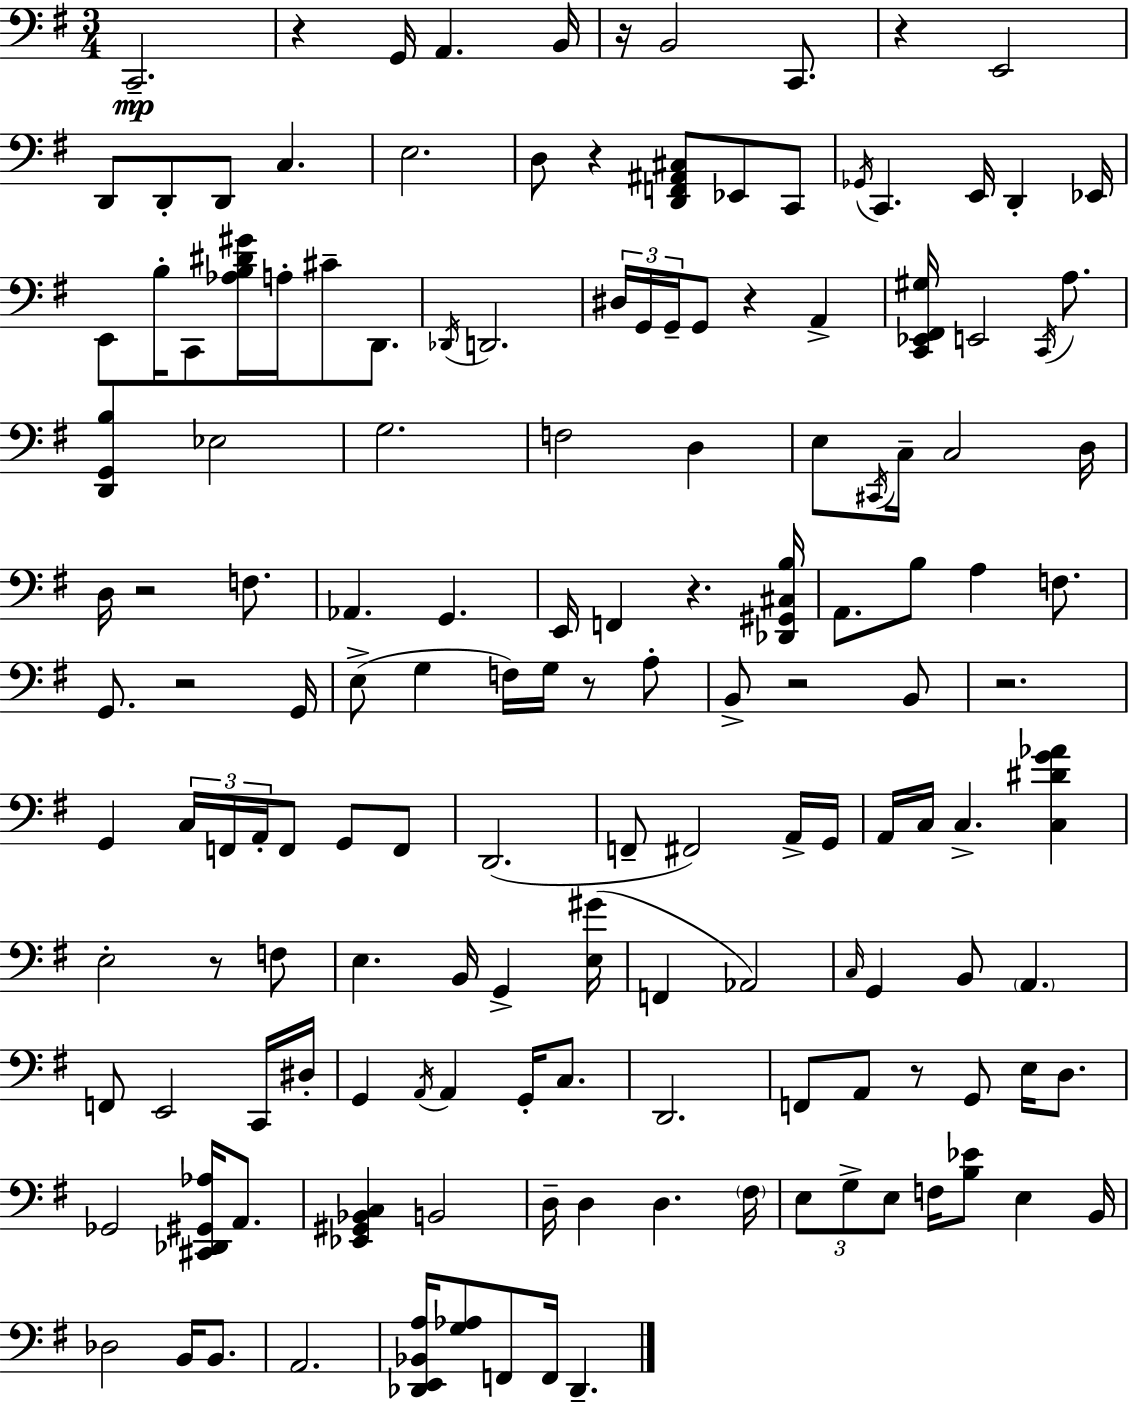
X:1
T:
M:3/4
L:1/8
K:G clef=bass
!mp!!tenuto!C,,6 | z2 G,,/2 A,,3 B,,/2 | z/2 B,,4 C,,3/2 | z2 E,,4 |
D,, .D,, D,, C,3 | E,6 | D, z2 [D,,=F,,^A,,^C,] _E,, =C,, | {/_G,,/2} C,,3 E,,/2 .D,,2 _E,,/2 |
E,, .B,/2 C,, [_A,B,^D^G]/2 .=A,/2 !tenuto!^C =D,,3/2 | {/_D,,/2} =D,,6 | (3^D,/2 G,,/2 !tenuto!G,,/2 G,, z2 !accent!A,,2 | [C,,_E,,F,,^G,]/2 =E,,4 {/C,,/2} A,3/2 |
[D,,G,,B,]2 _E,4 | G,6 | =F,4 D,2 | E, {/^C,,/2} !tenuto!=C,/2 =C,4 D,/2 |
D,/2 z4 =F,3/2 | _A,,3 G,,3 | E,,/2 =F,,2 z3 [_D,,^G,,^C,B,]/2 | A,,3/2 B, A,2 =F,3/2 |
G,,3/2 z4 G,,/2 | (!accent!E, G,2 =F,/2) G,/2 z .A, | !accent!B,, z4 B,, | z6 |
G,,2 (3C,/2 =F,,/2 .A,,/2 =F,, G,, =F,, | (D,,6 | !tenuto!=F,, ^F,,4) !accent!A,,/2 G,,/2 | A,,/2 C,/2 !accent!C,3 [C,^DG_A]2 |
.E,4 z =F, | E,3 B,,/2 !accent!G,,2 ([E,^G]/2 | =F,,2 _A,,4) | {C,/2} G,,2 B,, A,,3 |
=F,, E,,4 C,,/2 .^D,/2 | G,,2 {/A,,/2} A,,2 .G,,/2 C,3/2 | D,,6 | =F,, A,, z G,, E,/2 D,3/2 |
_G,,4 [^C,,_D,,^G,,_A,]/2 =A,,3/2 | [_E,,^G,,_B,,C,]2 =B,,4 | !tenuto!D,/2 D,2 D,3 F,/2 | (3E, !accent!G, E, =F,/2 [B,_E] =E,2 B,,/2 |
_D,4 B,,/2 B,,3/2 | A,,6 | [_D,,E,,_B,,A,]/2 [G,_A,] =F,, =F,,/2 !tenuto!_D,,3 |]